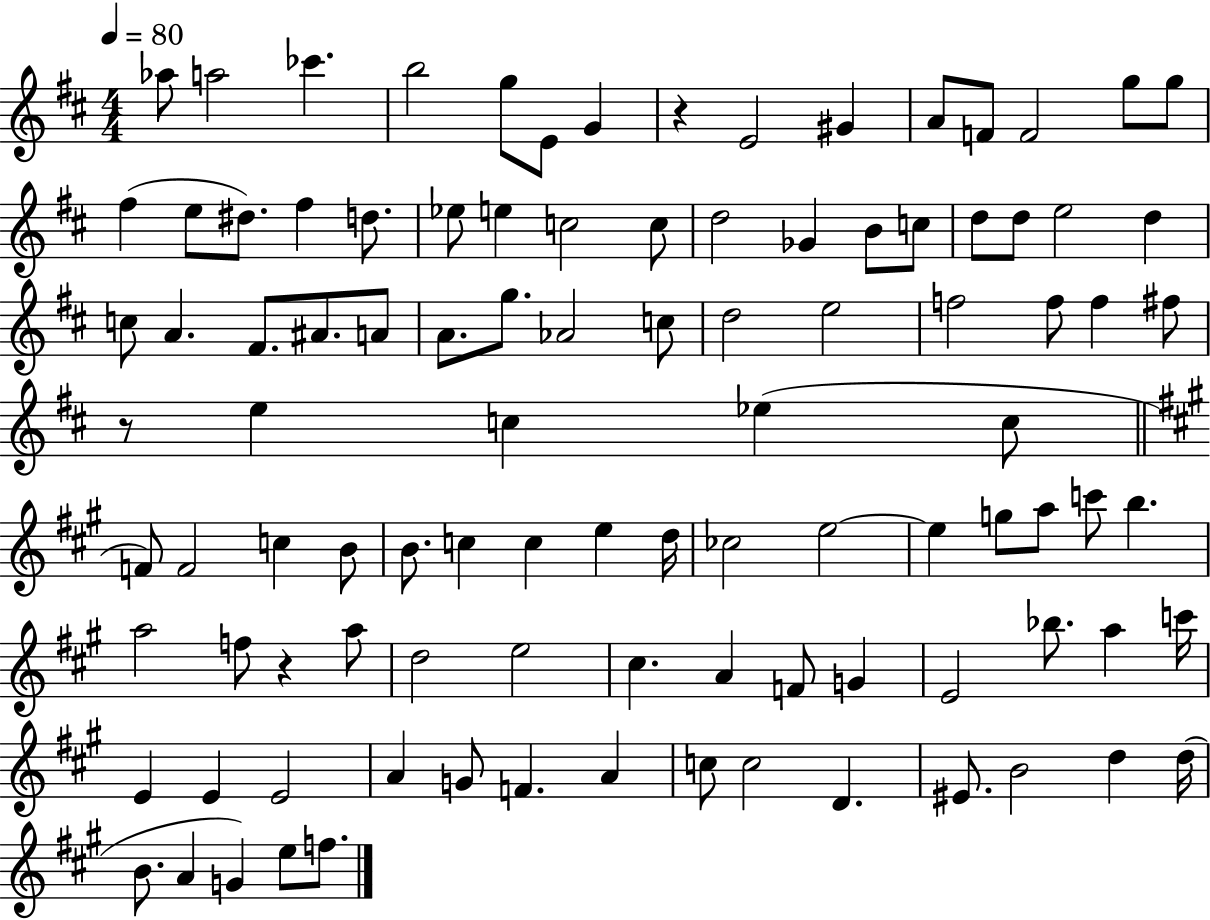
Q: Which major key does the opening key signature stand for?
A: D major